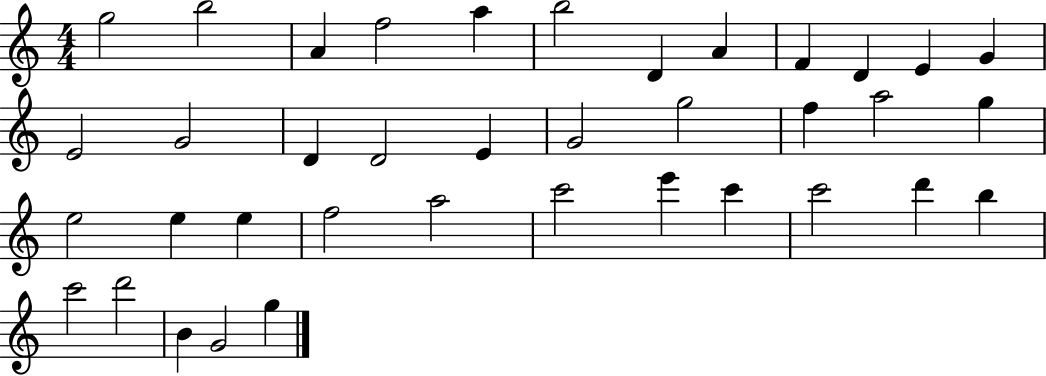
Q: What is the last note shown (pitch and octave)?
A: G5